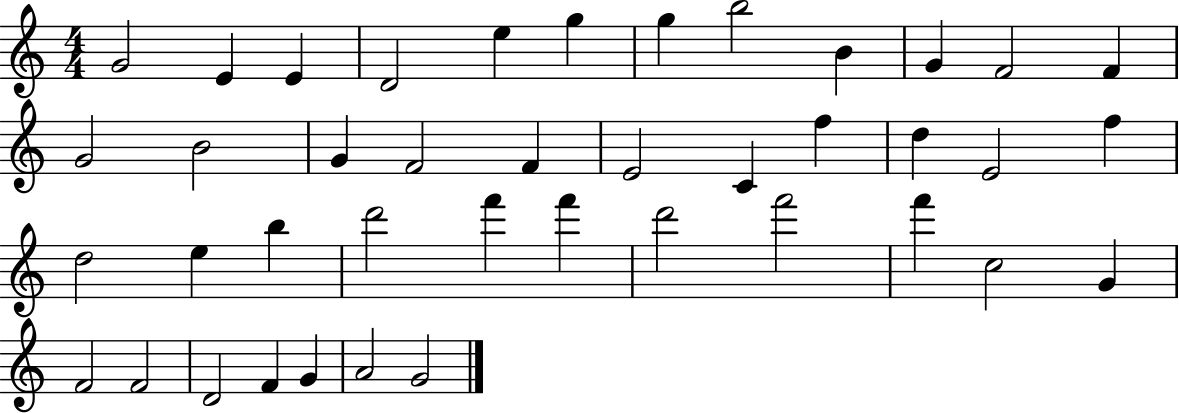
G4/h E4/q E4/q D4/h E5/q G5/q G5/q B5/h B4/q G4/q F4/h F4/q G4/h B4/h G4/q F4/h F4/q E4/h C4/q F5/q D5/q E4/h F5/q D5/h E5/q B5/q D6/h F6/q F6/q D6/h F6/h F6/q C5/h G4/q F4/h F4/h D4/h F4/q G4/q A4/h G4/h